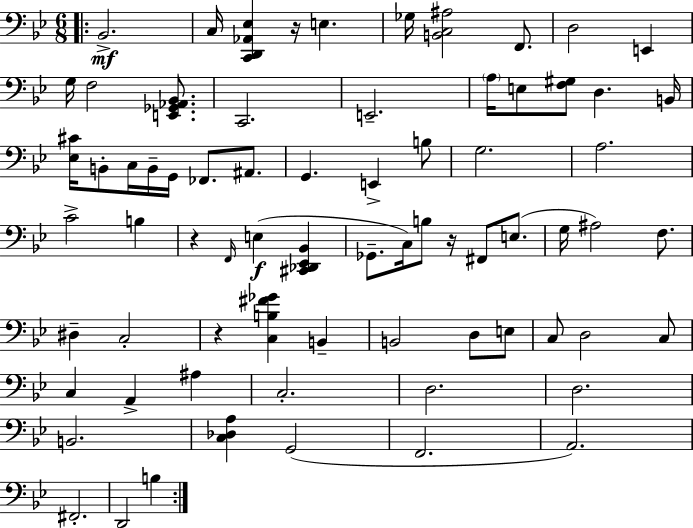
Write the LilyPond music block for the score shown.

{
  \clef bass
  \numericTimeSignature
  \time 6/8
  \key g \minor
  \repeat volta 2 { \bar ".|:" bes,2.->\mf | c16 <c, d, aes, ees>4 r16 e4. | ges16 <b, c ais>2 f,8. | d2 e,4 | \break g16 f2 <e, ges, aes, bes,>8. | c,2. | e,2.-- | \parenthesize a16 e8 <f gis>8 d4. b,16 | \break <ees cis'>16 b,8-. c16 b,16-- g,16 fes,8. ais,8. | g,4. e,4-> b8 | g2. | a2. | \break c'2-> b4 | r4 \grace { f,16 }( e4\f <cis, des, ees, bes,>4 | ges,8.-- c16) b8 r16 fis,8 e8.( | g16 ais2) f8. | \break dis4-- c2-. | r4 <c b fis' ges'>4 b,4-- | b,2 d8 e8 | c8 d2 c8 | \break c4 a,4-> ais4 | c2.-. | d2. | d2. | \break b,2. | <c des a>4 g,2( | f,2. | a,2.) | \break fis,2.-. | d,2 b4 | }
}